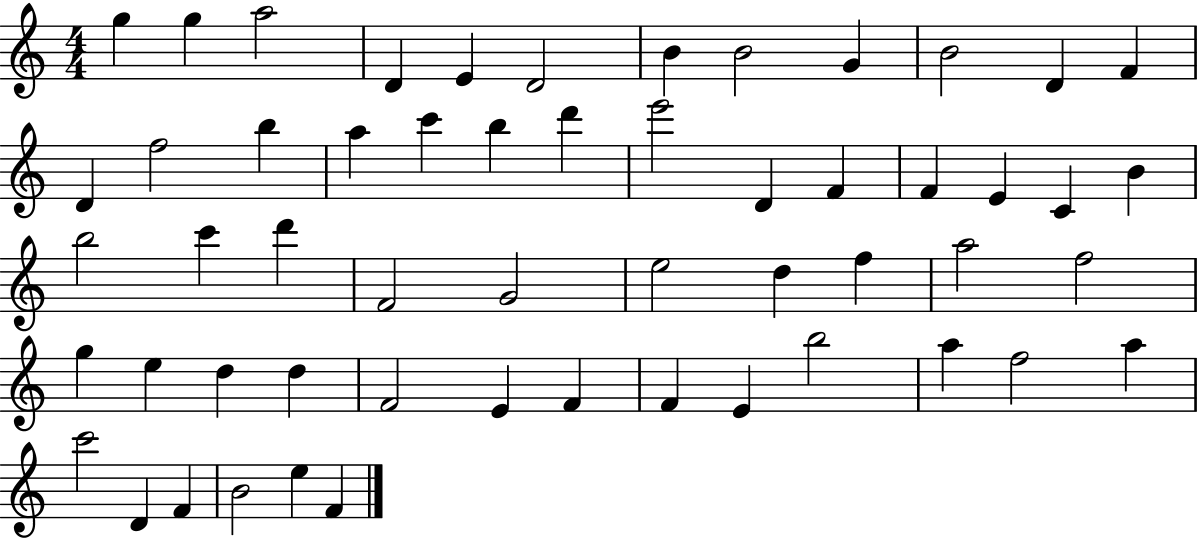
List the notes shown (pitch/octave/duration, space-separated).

G5/q G5/q A5/h D4/q E4/q D4/h B4/q B4/h G4/q B4/h D4/q F4/q D4/q F5/h B5/q A5/q C6/q B5/q D6/q E6/h D4/q F4/q F4/q E4/q C4/q B4/q B5/h C6/q D6/q F4/h G4/h E5/h D5/q F5/q A5/h F5/h G5/q E5/q D5/q D5/q F4/h E4/q F4/q F4/q E4/q B5/h A5/q F5/h A5/q C6/h D4/q F4/q B4/h E5/q F4/q